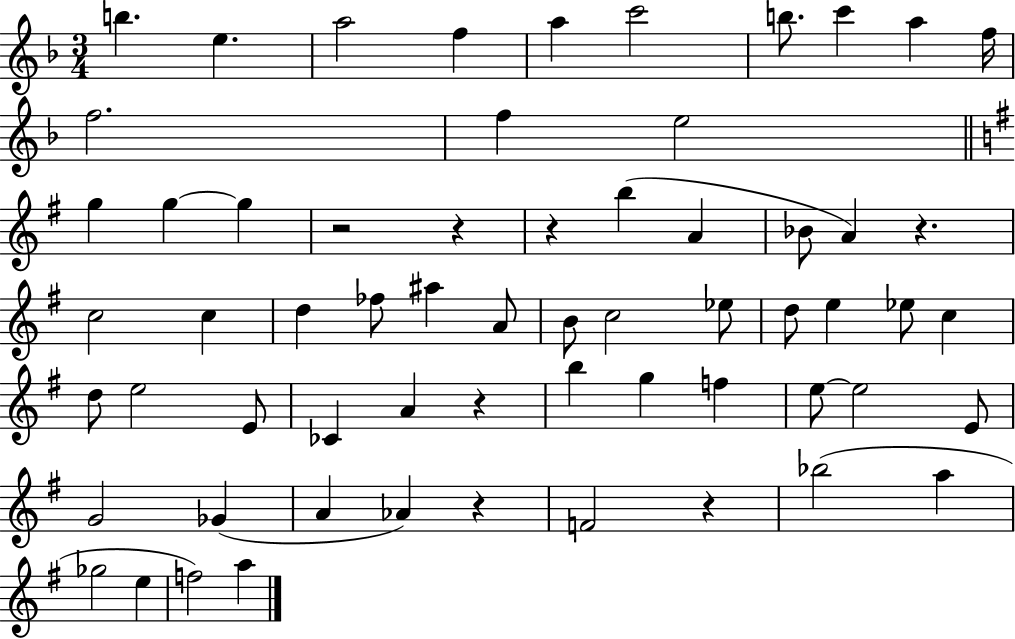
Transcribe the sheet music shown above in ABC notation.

X:1
T:
M:3/4
L:1/8
K:F
=b3 e3 | a4 f2 | a2 c'4 | =b3/2 c'2 a2 f/2 |
f6 | f2 e4 ||
K:G
g2 g2- g2 | z4 z2 | z2 (b2 A2 | _B A2) z3 |
c4 c2 | d2 _f ^a2 =A | B c4 _e | d e2 _e c2 |
d e4 E | _C2 A2 z2 | b2 g2 =f2 | e- e4 E |
G4 (_G2 | A2 _A2) z2 | =F4 z2 | (_b4 a2 |
_g4 e2 | =f4) a2 |]